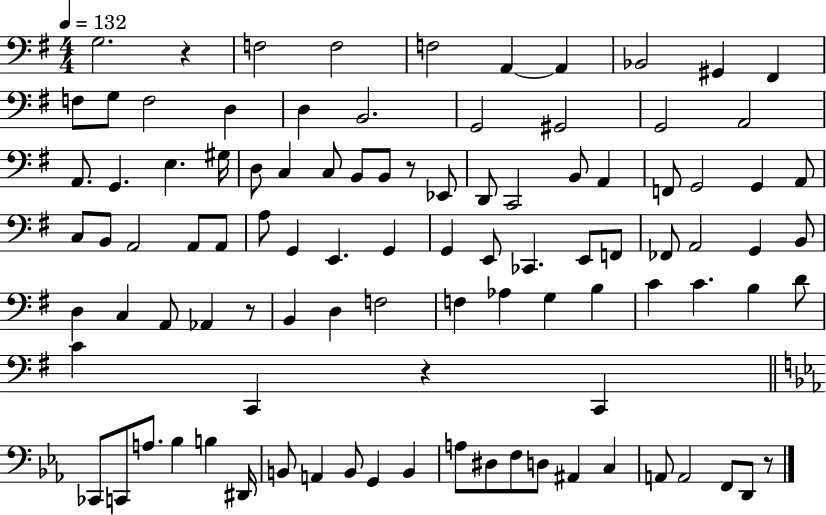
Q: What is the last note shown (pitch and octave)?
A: D2